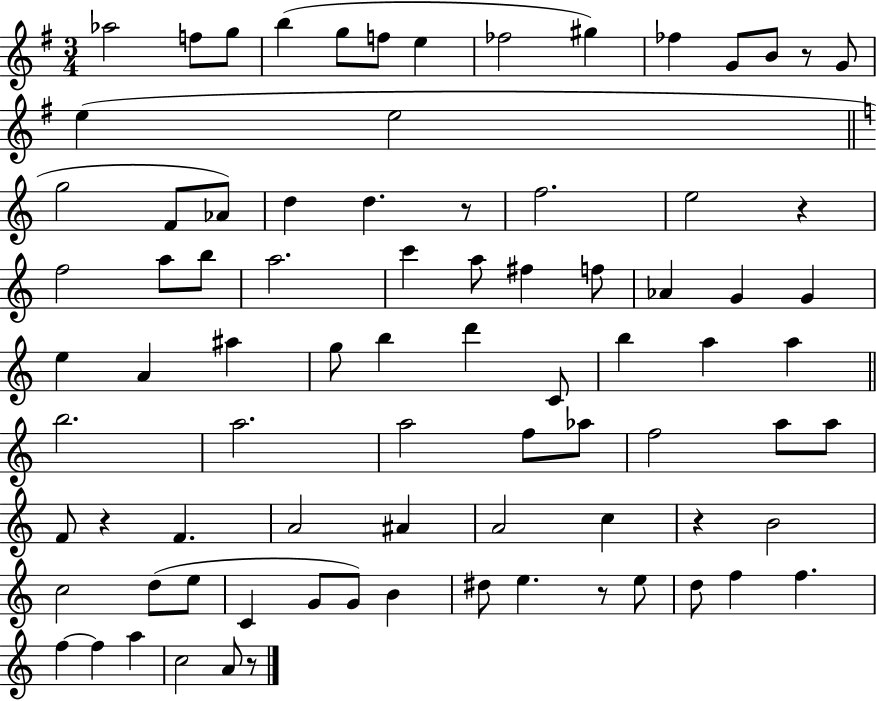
{
  \clef treble
  \numericTimeSignature
  \time 3/4
  \key g \major
  aes''2 f''8 g''8 | b''4( g''8 f''8 e''4 | fes''2 gis''4) | fes''4 g'8 b'8 r8 g'8 | \break e''4( e''2 | \bar "||" \break \key c \major g''2 f'8 aes'8) | d''4 d''4. r8 | f''2. | e''2 r4 | \break f''2 a''8 b''8 | a''2. | c'''4 a''8 fis''4 f''8 | aes'4 g'4 g'4 | \break e''4 a'4 ais''4 | g''8 b''4 d'''4 c'8 | b''4 a''4 a''4 | \bar "||" \break \key a \minor b''2. | a''2. | a''2 f''8 aes''8 | f''2 a''8 a''8 | \break f'8 r4 f'4. | a'2 ais'4 | a'2 c''4 | r4 b'2 | \break c''2 d''8( e''8 | c'4 g'8 g'8) b'4 | dis''8 e''4. r8 e''8 | d''8 f''4 f''4. | \break f''4~ f''4 a''4 | c''2 a'8 r8 | \bar "|."
}